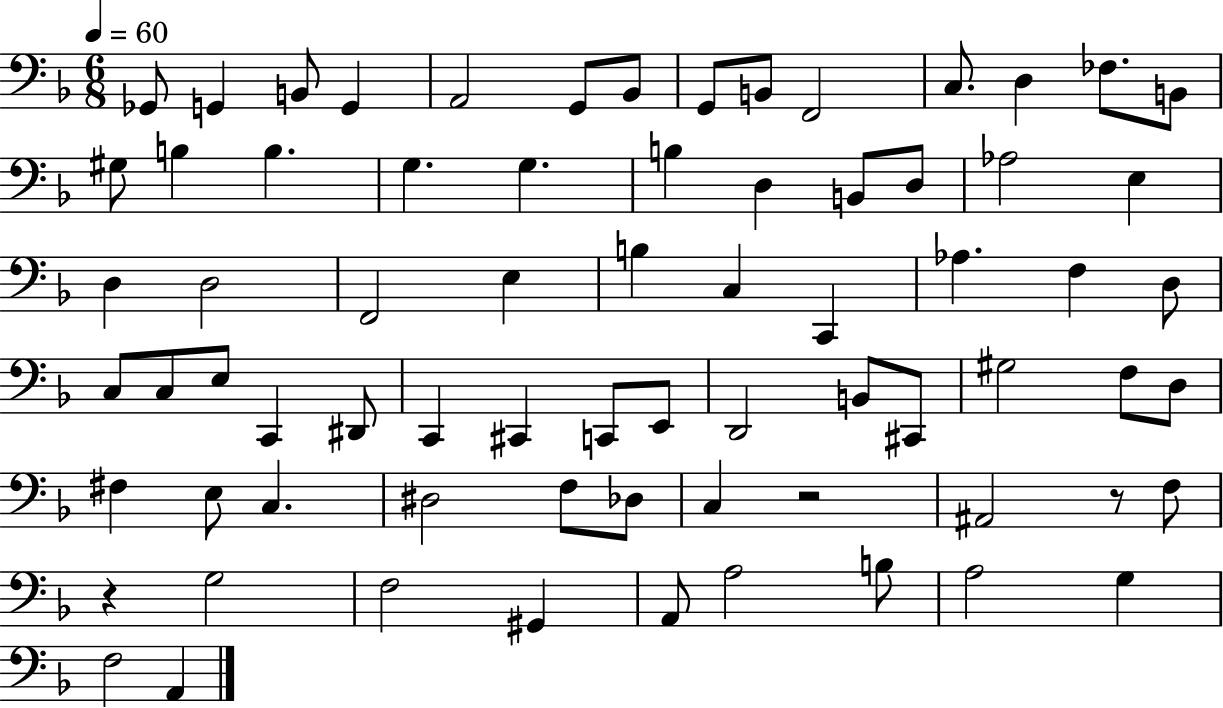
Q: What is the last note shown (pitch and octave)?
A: A2